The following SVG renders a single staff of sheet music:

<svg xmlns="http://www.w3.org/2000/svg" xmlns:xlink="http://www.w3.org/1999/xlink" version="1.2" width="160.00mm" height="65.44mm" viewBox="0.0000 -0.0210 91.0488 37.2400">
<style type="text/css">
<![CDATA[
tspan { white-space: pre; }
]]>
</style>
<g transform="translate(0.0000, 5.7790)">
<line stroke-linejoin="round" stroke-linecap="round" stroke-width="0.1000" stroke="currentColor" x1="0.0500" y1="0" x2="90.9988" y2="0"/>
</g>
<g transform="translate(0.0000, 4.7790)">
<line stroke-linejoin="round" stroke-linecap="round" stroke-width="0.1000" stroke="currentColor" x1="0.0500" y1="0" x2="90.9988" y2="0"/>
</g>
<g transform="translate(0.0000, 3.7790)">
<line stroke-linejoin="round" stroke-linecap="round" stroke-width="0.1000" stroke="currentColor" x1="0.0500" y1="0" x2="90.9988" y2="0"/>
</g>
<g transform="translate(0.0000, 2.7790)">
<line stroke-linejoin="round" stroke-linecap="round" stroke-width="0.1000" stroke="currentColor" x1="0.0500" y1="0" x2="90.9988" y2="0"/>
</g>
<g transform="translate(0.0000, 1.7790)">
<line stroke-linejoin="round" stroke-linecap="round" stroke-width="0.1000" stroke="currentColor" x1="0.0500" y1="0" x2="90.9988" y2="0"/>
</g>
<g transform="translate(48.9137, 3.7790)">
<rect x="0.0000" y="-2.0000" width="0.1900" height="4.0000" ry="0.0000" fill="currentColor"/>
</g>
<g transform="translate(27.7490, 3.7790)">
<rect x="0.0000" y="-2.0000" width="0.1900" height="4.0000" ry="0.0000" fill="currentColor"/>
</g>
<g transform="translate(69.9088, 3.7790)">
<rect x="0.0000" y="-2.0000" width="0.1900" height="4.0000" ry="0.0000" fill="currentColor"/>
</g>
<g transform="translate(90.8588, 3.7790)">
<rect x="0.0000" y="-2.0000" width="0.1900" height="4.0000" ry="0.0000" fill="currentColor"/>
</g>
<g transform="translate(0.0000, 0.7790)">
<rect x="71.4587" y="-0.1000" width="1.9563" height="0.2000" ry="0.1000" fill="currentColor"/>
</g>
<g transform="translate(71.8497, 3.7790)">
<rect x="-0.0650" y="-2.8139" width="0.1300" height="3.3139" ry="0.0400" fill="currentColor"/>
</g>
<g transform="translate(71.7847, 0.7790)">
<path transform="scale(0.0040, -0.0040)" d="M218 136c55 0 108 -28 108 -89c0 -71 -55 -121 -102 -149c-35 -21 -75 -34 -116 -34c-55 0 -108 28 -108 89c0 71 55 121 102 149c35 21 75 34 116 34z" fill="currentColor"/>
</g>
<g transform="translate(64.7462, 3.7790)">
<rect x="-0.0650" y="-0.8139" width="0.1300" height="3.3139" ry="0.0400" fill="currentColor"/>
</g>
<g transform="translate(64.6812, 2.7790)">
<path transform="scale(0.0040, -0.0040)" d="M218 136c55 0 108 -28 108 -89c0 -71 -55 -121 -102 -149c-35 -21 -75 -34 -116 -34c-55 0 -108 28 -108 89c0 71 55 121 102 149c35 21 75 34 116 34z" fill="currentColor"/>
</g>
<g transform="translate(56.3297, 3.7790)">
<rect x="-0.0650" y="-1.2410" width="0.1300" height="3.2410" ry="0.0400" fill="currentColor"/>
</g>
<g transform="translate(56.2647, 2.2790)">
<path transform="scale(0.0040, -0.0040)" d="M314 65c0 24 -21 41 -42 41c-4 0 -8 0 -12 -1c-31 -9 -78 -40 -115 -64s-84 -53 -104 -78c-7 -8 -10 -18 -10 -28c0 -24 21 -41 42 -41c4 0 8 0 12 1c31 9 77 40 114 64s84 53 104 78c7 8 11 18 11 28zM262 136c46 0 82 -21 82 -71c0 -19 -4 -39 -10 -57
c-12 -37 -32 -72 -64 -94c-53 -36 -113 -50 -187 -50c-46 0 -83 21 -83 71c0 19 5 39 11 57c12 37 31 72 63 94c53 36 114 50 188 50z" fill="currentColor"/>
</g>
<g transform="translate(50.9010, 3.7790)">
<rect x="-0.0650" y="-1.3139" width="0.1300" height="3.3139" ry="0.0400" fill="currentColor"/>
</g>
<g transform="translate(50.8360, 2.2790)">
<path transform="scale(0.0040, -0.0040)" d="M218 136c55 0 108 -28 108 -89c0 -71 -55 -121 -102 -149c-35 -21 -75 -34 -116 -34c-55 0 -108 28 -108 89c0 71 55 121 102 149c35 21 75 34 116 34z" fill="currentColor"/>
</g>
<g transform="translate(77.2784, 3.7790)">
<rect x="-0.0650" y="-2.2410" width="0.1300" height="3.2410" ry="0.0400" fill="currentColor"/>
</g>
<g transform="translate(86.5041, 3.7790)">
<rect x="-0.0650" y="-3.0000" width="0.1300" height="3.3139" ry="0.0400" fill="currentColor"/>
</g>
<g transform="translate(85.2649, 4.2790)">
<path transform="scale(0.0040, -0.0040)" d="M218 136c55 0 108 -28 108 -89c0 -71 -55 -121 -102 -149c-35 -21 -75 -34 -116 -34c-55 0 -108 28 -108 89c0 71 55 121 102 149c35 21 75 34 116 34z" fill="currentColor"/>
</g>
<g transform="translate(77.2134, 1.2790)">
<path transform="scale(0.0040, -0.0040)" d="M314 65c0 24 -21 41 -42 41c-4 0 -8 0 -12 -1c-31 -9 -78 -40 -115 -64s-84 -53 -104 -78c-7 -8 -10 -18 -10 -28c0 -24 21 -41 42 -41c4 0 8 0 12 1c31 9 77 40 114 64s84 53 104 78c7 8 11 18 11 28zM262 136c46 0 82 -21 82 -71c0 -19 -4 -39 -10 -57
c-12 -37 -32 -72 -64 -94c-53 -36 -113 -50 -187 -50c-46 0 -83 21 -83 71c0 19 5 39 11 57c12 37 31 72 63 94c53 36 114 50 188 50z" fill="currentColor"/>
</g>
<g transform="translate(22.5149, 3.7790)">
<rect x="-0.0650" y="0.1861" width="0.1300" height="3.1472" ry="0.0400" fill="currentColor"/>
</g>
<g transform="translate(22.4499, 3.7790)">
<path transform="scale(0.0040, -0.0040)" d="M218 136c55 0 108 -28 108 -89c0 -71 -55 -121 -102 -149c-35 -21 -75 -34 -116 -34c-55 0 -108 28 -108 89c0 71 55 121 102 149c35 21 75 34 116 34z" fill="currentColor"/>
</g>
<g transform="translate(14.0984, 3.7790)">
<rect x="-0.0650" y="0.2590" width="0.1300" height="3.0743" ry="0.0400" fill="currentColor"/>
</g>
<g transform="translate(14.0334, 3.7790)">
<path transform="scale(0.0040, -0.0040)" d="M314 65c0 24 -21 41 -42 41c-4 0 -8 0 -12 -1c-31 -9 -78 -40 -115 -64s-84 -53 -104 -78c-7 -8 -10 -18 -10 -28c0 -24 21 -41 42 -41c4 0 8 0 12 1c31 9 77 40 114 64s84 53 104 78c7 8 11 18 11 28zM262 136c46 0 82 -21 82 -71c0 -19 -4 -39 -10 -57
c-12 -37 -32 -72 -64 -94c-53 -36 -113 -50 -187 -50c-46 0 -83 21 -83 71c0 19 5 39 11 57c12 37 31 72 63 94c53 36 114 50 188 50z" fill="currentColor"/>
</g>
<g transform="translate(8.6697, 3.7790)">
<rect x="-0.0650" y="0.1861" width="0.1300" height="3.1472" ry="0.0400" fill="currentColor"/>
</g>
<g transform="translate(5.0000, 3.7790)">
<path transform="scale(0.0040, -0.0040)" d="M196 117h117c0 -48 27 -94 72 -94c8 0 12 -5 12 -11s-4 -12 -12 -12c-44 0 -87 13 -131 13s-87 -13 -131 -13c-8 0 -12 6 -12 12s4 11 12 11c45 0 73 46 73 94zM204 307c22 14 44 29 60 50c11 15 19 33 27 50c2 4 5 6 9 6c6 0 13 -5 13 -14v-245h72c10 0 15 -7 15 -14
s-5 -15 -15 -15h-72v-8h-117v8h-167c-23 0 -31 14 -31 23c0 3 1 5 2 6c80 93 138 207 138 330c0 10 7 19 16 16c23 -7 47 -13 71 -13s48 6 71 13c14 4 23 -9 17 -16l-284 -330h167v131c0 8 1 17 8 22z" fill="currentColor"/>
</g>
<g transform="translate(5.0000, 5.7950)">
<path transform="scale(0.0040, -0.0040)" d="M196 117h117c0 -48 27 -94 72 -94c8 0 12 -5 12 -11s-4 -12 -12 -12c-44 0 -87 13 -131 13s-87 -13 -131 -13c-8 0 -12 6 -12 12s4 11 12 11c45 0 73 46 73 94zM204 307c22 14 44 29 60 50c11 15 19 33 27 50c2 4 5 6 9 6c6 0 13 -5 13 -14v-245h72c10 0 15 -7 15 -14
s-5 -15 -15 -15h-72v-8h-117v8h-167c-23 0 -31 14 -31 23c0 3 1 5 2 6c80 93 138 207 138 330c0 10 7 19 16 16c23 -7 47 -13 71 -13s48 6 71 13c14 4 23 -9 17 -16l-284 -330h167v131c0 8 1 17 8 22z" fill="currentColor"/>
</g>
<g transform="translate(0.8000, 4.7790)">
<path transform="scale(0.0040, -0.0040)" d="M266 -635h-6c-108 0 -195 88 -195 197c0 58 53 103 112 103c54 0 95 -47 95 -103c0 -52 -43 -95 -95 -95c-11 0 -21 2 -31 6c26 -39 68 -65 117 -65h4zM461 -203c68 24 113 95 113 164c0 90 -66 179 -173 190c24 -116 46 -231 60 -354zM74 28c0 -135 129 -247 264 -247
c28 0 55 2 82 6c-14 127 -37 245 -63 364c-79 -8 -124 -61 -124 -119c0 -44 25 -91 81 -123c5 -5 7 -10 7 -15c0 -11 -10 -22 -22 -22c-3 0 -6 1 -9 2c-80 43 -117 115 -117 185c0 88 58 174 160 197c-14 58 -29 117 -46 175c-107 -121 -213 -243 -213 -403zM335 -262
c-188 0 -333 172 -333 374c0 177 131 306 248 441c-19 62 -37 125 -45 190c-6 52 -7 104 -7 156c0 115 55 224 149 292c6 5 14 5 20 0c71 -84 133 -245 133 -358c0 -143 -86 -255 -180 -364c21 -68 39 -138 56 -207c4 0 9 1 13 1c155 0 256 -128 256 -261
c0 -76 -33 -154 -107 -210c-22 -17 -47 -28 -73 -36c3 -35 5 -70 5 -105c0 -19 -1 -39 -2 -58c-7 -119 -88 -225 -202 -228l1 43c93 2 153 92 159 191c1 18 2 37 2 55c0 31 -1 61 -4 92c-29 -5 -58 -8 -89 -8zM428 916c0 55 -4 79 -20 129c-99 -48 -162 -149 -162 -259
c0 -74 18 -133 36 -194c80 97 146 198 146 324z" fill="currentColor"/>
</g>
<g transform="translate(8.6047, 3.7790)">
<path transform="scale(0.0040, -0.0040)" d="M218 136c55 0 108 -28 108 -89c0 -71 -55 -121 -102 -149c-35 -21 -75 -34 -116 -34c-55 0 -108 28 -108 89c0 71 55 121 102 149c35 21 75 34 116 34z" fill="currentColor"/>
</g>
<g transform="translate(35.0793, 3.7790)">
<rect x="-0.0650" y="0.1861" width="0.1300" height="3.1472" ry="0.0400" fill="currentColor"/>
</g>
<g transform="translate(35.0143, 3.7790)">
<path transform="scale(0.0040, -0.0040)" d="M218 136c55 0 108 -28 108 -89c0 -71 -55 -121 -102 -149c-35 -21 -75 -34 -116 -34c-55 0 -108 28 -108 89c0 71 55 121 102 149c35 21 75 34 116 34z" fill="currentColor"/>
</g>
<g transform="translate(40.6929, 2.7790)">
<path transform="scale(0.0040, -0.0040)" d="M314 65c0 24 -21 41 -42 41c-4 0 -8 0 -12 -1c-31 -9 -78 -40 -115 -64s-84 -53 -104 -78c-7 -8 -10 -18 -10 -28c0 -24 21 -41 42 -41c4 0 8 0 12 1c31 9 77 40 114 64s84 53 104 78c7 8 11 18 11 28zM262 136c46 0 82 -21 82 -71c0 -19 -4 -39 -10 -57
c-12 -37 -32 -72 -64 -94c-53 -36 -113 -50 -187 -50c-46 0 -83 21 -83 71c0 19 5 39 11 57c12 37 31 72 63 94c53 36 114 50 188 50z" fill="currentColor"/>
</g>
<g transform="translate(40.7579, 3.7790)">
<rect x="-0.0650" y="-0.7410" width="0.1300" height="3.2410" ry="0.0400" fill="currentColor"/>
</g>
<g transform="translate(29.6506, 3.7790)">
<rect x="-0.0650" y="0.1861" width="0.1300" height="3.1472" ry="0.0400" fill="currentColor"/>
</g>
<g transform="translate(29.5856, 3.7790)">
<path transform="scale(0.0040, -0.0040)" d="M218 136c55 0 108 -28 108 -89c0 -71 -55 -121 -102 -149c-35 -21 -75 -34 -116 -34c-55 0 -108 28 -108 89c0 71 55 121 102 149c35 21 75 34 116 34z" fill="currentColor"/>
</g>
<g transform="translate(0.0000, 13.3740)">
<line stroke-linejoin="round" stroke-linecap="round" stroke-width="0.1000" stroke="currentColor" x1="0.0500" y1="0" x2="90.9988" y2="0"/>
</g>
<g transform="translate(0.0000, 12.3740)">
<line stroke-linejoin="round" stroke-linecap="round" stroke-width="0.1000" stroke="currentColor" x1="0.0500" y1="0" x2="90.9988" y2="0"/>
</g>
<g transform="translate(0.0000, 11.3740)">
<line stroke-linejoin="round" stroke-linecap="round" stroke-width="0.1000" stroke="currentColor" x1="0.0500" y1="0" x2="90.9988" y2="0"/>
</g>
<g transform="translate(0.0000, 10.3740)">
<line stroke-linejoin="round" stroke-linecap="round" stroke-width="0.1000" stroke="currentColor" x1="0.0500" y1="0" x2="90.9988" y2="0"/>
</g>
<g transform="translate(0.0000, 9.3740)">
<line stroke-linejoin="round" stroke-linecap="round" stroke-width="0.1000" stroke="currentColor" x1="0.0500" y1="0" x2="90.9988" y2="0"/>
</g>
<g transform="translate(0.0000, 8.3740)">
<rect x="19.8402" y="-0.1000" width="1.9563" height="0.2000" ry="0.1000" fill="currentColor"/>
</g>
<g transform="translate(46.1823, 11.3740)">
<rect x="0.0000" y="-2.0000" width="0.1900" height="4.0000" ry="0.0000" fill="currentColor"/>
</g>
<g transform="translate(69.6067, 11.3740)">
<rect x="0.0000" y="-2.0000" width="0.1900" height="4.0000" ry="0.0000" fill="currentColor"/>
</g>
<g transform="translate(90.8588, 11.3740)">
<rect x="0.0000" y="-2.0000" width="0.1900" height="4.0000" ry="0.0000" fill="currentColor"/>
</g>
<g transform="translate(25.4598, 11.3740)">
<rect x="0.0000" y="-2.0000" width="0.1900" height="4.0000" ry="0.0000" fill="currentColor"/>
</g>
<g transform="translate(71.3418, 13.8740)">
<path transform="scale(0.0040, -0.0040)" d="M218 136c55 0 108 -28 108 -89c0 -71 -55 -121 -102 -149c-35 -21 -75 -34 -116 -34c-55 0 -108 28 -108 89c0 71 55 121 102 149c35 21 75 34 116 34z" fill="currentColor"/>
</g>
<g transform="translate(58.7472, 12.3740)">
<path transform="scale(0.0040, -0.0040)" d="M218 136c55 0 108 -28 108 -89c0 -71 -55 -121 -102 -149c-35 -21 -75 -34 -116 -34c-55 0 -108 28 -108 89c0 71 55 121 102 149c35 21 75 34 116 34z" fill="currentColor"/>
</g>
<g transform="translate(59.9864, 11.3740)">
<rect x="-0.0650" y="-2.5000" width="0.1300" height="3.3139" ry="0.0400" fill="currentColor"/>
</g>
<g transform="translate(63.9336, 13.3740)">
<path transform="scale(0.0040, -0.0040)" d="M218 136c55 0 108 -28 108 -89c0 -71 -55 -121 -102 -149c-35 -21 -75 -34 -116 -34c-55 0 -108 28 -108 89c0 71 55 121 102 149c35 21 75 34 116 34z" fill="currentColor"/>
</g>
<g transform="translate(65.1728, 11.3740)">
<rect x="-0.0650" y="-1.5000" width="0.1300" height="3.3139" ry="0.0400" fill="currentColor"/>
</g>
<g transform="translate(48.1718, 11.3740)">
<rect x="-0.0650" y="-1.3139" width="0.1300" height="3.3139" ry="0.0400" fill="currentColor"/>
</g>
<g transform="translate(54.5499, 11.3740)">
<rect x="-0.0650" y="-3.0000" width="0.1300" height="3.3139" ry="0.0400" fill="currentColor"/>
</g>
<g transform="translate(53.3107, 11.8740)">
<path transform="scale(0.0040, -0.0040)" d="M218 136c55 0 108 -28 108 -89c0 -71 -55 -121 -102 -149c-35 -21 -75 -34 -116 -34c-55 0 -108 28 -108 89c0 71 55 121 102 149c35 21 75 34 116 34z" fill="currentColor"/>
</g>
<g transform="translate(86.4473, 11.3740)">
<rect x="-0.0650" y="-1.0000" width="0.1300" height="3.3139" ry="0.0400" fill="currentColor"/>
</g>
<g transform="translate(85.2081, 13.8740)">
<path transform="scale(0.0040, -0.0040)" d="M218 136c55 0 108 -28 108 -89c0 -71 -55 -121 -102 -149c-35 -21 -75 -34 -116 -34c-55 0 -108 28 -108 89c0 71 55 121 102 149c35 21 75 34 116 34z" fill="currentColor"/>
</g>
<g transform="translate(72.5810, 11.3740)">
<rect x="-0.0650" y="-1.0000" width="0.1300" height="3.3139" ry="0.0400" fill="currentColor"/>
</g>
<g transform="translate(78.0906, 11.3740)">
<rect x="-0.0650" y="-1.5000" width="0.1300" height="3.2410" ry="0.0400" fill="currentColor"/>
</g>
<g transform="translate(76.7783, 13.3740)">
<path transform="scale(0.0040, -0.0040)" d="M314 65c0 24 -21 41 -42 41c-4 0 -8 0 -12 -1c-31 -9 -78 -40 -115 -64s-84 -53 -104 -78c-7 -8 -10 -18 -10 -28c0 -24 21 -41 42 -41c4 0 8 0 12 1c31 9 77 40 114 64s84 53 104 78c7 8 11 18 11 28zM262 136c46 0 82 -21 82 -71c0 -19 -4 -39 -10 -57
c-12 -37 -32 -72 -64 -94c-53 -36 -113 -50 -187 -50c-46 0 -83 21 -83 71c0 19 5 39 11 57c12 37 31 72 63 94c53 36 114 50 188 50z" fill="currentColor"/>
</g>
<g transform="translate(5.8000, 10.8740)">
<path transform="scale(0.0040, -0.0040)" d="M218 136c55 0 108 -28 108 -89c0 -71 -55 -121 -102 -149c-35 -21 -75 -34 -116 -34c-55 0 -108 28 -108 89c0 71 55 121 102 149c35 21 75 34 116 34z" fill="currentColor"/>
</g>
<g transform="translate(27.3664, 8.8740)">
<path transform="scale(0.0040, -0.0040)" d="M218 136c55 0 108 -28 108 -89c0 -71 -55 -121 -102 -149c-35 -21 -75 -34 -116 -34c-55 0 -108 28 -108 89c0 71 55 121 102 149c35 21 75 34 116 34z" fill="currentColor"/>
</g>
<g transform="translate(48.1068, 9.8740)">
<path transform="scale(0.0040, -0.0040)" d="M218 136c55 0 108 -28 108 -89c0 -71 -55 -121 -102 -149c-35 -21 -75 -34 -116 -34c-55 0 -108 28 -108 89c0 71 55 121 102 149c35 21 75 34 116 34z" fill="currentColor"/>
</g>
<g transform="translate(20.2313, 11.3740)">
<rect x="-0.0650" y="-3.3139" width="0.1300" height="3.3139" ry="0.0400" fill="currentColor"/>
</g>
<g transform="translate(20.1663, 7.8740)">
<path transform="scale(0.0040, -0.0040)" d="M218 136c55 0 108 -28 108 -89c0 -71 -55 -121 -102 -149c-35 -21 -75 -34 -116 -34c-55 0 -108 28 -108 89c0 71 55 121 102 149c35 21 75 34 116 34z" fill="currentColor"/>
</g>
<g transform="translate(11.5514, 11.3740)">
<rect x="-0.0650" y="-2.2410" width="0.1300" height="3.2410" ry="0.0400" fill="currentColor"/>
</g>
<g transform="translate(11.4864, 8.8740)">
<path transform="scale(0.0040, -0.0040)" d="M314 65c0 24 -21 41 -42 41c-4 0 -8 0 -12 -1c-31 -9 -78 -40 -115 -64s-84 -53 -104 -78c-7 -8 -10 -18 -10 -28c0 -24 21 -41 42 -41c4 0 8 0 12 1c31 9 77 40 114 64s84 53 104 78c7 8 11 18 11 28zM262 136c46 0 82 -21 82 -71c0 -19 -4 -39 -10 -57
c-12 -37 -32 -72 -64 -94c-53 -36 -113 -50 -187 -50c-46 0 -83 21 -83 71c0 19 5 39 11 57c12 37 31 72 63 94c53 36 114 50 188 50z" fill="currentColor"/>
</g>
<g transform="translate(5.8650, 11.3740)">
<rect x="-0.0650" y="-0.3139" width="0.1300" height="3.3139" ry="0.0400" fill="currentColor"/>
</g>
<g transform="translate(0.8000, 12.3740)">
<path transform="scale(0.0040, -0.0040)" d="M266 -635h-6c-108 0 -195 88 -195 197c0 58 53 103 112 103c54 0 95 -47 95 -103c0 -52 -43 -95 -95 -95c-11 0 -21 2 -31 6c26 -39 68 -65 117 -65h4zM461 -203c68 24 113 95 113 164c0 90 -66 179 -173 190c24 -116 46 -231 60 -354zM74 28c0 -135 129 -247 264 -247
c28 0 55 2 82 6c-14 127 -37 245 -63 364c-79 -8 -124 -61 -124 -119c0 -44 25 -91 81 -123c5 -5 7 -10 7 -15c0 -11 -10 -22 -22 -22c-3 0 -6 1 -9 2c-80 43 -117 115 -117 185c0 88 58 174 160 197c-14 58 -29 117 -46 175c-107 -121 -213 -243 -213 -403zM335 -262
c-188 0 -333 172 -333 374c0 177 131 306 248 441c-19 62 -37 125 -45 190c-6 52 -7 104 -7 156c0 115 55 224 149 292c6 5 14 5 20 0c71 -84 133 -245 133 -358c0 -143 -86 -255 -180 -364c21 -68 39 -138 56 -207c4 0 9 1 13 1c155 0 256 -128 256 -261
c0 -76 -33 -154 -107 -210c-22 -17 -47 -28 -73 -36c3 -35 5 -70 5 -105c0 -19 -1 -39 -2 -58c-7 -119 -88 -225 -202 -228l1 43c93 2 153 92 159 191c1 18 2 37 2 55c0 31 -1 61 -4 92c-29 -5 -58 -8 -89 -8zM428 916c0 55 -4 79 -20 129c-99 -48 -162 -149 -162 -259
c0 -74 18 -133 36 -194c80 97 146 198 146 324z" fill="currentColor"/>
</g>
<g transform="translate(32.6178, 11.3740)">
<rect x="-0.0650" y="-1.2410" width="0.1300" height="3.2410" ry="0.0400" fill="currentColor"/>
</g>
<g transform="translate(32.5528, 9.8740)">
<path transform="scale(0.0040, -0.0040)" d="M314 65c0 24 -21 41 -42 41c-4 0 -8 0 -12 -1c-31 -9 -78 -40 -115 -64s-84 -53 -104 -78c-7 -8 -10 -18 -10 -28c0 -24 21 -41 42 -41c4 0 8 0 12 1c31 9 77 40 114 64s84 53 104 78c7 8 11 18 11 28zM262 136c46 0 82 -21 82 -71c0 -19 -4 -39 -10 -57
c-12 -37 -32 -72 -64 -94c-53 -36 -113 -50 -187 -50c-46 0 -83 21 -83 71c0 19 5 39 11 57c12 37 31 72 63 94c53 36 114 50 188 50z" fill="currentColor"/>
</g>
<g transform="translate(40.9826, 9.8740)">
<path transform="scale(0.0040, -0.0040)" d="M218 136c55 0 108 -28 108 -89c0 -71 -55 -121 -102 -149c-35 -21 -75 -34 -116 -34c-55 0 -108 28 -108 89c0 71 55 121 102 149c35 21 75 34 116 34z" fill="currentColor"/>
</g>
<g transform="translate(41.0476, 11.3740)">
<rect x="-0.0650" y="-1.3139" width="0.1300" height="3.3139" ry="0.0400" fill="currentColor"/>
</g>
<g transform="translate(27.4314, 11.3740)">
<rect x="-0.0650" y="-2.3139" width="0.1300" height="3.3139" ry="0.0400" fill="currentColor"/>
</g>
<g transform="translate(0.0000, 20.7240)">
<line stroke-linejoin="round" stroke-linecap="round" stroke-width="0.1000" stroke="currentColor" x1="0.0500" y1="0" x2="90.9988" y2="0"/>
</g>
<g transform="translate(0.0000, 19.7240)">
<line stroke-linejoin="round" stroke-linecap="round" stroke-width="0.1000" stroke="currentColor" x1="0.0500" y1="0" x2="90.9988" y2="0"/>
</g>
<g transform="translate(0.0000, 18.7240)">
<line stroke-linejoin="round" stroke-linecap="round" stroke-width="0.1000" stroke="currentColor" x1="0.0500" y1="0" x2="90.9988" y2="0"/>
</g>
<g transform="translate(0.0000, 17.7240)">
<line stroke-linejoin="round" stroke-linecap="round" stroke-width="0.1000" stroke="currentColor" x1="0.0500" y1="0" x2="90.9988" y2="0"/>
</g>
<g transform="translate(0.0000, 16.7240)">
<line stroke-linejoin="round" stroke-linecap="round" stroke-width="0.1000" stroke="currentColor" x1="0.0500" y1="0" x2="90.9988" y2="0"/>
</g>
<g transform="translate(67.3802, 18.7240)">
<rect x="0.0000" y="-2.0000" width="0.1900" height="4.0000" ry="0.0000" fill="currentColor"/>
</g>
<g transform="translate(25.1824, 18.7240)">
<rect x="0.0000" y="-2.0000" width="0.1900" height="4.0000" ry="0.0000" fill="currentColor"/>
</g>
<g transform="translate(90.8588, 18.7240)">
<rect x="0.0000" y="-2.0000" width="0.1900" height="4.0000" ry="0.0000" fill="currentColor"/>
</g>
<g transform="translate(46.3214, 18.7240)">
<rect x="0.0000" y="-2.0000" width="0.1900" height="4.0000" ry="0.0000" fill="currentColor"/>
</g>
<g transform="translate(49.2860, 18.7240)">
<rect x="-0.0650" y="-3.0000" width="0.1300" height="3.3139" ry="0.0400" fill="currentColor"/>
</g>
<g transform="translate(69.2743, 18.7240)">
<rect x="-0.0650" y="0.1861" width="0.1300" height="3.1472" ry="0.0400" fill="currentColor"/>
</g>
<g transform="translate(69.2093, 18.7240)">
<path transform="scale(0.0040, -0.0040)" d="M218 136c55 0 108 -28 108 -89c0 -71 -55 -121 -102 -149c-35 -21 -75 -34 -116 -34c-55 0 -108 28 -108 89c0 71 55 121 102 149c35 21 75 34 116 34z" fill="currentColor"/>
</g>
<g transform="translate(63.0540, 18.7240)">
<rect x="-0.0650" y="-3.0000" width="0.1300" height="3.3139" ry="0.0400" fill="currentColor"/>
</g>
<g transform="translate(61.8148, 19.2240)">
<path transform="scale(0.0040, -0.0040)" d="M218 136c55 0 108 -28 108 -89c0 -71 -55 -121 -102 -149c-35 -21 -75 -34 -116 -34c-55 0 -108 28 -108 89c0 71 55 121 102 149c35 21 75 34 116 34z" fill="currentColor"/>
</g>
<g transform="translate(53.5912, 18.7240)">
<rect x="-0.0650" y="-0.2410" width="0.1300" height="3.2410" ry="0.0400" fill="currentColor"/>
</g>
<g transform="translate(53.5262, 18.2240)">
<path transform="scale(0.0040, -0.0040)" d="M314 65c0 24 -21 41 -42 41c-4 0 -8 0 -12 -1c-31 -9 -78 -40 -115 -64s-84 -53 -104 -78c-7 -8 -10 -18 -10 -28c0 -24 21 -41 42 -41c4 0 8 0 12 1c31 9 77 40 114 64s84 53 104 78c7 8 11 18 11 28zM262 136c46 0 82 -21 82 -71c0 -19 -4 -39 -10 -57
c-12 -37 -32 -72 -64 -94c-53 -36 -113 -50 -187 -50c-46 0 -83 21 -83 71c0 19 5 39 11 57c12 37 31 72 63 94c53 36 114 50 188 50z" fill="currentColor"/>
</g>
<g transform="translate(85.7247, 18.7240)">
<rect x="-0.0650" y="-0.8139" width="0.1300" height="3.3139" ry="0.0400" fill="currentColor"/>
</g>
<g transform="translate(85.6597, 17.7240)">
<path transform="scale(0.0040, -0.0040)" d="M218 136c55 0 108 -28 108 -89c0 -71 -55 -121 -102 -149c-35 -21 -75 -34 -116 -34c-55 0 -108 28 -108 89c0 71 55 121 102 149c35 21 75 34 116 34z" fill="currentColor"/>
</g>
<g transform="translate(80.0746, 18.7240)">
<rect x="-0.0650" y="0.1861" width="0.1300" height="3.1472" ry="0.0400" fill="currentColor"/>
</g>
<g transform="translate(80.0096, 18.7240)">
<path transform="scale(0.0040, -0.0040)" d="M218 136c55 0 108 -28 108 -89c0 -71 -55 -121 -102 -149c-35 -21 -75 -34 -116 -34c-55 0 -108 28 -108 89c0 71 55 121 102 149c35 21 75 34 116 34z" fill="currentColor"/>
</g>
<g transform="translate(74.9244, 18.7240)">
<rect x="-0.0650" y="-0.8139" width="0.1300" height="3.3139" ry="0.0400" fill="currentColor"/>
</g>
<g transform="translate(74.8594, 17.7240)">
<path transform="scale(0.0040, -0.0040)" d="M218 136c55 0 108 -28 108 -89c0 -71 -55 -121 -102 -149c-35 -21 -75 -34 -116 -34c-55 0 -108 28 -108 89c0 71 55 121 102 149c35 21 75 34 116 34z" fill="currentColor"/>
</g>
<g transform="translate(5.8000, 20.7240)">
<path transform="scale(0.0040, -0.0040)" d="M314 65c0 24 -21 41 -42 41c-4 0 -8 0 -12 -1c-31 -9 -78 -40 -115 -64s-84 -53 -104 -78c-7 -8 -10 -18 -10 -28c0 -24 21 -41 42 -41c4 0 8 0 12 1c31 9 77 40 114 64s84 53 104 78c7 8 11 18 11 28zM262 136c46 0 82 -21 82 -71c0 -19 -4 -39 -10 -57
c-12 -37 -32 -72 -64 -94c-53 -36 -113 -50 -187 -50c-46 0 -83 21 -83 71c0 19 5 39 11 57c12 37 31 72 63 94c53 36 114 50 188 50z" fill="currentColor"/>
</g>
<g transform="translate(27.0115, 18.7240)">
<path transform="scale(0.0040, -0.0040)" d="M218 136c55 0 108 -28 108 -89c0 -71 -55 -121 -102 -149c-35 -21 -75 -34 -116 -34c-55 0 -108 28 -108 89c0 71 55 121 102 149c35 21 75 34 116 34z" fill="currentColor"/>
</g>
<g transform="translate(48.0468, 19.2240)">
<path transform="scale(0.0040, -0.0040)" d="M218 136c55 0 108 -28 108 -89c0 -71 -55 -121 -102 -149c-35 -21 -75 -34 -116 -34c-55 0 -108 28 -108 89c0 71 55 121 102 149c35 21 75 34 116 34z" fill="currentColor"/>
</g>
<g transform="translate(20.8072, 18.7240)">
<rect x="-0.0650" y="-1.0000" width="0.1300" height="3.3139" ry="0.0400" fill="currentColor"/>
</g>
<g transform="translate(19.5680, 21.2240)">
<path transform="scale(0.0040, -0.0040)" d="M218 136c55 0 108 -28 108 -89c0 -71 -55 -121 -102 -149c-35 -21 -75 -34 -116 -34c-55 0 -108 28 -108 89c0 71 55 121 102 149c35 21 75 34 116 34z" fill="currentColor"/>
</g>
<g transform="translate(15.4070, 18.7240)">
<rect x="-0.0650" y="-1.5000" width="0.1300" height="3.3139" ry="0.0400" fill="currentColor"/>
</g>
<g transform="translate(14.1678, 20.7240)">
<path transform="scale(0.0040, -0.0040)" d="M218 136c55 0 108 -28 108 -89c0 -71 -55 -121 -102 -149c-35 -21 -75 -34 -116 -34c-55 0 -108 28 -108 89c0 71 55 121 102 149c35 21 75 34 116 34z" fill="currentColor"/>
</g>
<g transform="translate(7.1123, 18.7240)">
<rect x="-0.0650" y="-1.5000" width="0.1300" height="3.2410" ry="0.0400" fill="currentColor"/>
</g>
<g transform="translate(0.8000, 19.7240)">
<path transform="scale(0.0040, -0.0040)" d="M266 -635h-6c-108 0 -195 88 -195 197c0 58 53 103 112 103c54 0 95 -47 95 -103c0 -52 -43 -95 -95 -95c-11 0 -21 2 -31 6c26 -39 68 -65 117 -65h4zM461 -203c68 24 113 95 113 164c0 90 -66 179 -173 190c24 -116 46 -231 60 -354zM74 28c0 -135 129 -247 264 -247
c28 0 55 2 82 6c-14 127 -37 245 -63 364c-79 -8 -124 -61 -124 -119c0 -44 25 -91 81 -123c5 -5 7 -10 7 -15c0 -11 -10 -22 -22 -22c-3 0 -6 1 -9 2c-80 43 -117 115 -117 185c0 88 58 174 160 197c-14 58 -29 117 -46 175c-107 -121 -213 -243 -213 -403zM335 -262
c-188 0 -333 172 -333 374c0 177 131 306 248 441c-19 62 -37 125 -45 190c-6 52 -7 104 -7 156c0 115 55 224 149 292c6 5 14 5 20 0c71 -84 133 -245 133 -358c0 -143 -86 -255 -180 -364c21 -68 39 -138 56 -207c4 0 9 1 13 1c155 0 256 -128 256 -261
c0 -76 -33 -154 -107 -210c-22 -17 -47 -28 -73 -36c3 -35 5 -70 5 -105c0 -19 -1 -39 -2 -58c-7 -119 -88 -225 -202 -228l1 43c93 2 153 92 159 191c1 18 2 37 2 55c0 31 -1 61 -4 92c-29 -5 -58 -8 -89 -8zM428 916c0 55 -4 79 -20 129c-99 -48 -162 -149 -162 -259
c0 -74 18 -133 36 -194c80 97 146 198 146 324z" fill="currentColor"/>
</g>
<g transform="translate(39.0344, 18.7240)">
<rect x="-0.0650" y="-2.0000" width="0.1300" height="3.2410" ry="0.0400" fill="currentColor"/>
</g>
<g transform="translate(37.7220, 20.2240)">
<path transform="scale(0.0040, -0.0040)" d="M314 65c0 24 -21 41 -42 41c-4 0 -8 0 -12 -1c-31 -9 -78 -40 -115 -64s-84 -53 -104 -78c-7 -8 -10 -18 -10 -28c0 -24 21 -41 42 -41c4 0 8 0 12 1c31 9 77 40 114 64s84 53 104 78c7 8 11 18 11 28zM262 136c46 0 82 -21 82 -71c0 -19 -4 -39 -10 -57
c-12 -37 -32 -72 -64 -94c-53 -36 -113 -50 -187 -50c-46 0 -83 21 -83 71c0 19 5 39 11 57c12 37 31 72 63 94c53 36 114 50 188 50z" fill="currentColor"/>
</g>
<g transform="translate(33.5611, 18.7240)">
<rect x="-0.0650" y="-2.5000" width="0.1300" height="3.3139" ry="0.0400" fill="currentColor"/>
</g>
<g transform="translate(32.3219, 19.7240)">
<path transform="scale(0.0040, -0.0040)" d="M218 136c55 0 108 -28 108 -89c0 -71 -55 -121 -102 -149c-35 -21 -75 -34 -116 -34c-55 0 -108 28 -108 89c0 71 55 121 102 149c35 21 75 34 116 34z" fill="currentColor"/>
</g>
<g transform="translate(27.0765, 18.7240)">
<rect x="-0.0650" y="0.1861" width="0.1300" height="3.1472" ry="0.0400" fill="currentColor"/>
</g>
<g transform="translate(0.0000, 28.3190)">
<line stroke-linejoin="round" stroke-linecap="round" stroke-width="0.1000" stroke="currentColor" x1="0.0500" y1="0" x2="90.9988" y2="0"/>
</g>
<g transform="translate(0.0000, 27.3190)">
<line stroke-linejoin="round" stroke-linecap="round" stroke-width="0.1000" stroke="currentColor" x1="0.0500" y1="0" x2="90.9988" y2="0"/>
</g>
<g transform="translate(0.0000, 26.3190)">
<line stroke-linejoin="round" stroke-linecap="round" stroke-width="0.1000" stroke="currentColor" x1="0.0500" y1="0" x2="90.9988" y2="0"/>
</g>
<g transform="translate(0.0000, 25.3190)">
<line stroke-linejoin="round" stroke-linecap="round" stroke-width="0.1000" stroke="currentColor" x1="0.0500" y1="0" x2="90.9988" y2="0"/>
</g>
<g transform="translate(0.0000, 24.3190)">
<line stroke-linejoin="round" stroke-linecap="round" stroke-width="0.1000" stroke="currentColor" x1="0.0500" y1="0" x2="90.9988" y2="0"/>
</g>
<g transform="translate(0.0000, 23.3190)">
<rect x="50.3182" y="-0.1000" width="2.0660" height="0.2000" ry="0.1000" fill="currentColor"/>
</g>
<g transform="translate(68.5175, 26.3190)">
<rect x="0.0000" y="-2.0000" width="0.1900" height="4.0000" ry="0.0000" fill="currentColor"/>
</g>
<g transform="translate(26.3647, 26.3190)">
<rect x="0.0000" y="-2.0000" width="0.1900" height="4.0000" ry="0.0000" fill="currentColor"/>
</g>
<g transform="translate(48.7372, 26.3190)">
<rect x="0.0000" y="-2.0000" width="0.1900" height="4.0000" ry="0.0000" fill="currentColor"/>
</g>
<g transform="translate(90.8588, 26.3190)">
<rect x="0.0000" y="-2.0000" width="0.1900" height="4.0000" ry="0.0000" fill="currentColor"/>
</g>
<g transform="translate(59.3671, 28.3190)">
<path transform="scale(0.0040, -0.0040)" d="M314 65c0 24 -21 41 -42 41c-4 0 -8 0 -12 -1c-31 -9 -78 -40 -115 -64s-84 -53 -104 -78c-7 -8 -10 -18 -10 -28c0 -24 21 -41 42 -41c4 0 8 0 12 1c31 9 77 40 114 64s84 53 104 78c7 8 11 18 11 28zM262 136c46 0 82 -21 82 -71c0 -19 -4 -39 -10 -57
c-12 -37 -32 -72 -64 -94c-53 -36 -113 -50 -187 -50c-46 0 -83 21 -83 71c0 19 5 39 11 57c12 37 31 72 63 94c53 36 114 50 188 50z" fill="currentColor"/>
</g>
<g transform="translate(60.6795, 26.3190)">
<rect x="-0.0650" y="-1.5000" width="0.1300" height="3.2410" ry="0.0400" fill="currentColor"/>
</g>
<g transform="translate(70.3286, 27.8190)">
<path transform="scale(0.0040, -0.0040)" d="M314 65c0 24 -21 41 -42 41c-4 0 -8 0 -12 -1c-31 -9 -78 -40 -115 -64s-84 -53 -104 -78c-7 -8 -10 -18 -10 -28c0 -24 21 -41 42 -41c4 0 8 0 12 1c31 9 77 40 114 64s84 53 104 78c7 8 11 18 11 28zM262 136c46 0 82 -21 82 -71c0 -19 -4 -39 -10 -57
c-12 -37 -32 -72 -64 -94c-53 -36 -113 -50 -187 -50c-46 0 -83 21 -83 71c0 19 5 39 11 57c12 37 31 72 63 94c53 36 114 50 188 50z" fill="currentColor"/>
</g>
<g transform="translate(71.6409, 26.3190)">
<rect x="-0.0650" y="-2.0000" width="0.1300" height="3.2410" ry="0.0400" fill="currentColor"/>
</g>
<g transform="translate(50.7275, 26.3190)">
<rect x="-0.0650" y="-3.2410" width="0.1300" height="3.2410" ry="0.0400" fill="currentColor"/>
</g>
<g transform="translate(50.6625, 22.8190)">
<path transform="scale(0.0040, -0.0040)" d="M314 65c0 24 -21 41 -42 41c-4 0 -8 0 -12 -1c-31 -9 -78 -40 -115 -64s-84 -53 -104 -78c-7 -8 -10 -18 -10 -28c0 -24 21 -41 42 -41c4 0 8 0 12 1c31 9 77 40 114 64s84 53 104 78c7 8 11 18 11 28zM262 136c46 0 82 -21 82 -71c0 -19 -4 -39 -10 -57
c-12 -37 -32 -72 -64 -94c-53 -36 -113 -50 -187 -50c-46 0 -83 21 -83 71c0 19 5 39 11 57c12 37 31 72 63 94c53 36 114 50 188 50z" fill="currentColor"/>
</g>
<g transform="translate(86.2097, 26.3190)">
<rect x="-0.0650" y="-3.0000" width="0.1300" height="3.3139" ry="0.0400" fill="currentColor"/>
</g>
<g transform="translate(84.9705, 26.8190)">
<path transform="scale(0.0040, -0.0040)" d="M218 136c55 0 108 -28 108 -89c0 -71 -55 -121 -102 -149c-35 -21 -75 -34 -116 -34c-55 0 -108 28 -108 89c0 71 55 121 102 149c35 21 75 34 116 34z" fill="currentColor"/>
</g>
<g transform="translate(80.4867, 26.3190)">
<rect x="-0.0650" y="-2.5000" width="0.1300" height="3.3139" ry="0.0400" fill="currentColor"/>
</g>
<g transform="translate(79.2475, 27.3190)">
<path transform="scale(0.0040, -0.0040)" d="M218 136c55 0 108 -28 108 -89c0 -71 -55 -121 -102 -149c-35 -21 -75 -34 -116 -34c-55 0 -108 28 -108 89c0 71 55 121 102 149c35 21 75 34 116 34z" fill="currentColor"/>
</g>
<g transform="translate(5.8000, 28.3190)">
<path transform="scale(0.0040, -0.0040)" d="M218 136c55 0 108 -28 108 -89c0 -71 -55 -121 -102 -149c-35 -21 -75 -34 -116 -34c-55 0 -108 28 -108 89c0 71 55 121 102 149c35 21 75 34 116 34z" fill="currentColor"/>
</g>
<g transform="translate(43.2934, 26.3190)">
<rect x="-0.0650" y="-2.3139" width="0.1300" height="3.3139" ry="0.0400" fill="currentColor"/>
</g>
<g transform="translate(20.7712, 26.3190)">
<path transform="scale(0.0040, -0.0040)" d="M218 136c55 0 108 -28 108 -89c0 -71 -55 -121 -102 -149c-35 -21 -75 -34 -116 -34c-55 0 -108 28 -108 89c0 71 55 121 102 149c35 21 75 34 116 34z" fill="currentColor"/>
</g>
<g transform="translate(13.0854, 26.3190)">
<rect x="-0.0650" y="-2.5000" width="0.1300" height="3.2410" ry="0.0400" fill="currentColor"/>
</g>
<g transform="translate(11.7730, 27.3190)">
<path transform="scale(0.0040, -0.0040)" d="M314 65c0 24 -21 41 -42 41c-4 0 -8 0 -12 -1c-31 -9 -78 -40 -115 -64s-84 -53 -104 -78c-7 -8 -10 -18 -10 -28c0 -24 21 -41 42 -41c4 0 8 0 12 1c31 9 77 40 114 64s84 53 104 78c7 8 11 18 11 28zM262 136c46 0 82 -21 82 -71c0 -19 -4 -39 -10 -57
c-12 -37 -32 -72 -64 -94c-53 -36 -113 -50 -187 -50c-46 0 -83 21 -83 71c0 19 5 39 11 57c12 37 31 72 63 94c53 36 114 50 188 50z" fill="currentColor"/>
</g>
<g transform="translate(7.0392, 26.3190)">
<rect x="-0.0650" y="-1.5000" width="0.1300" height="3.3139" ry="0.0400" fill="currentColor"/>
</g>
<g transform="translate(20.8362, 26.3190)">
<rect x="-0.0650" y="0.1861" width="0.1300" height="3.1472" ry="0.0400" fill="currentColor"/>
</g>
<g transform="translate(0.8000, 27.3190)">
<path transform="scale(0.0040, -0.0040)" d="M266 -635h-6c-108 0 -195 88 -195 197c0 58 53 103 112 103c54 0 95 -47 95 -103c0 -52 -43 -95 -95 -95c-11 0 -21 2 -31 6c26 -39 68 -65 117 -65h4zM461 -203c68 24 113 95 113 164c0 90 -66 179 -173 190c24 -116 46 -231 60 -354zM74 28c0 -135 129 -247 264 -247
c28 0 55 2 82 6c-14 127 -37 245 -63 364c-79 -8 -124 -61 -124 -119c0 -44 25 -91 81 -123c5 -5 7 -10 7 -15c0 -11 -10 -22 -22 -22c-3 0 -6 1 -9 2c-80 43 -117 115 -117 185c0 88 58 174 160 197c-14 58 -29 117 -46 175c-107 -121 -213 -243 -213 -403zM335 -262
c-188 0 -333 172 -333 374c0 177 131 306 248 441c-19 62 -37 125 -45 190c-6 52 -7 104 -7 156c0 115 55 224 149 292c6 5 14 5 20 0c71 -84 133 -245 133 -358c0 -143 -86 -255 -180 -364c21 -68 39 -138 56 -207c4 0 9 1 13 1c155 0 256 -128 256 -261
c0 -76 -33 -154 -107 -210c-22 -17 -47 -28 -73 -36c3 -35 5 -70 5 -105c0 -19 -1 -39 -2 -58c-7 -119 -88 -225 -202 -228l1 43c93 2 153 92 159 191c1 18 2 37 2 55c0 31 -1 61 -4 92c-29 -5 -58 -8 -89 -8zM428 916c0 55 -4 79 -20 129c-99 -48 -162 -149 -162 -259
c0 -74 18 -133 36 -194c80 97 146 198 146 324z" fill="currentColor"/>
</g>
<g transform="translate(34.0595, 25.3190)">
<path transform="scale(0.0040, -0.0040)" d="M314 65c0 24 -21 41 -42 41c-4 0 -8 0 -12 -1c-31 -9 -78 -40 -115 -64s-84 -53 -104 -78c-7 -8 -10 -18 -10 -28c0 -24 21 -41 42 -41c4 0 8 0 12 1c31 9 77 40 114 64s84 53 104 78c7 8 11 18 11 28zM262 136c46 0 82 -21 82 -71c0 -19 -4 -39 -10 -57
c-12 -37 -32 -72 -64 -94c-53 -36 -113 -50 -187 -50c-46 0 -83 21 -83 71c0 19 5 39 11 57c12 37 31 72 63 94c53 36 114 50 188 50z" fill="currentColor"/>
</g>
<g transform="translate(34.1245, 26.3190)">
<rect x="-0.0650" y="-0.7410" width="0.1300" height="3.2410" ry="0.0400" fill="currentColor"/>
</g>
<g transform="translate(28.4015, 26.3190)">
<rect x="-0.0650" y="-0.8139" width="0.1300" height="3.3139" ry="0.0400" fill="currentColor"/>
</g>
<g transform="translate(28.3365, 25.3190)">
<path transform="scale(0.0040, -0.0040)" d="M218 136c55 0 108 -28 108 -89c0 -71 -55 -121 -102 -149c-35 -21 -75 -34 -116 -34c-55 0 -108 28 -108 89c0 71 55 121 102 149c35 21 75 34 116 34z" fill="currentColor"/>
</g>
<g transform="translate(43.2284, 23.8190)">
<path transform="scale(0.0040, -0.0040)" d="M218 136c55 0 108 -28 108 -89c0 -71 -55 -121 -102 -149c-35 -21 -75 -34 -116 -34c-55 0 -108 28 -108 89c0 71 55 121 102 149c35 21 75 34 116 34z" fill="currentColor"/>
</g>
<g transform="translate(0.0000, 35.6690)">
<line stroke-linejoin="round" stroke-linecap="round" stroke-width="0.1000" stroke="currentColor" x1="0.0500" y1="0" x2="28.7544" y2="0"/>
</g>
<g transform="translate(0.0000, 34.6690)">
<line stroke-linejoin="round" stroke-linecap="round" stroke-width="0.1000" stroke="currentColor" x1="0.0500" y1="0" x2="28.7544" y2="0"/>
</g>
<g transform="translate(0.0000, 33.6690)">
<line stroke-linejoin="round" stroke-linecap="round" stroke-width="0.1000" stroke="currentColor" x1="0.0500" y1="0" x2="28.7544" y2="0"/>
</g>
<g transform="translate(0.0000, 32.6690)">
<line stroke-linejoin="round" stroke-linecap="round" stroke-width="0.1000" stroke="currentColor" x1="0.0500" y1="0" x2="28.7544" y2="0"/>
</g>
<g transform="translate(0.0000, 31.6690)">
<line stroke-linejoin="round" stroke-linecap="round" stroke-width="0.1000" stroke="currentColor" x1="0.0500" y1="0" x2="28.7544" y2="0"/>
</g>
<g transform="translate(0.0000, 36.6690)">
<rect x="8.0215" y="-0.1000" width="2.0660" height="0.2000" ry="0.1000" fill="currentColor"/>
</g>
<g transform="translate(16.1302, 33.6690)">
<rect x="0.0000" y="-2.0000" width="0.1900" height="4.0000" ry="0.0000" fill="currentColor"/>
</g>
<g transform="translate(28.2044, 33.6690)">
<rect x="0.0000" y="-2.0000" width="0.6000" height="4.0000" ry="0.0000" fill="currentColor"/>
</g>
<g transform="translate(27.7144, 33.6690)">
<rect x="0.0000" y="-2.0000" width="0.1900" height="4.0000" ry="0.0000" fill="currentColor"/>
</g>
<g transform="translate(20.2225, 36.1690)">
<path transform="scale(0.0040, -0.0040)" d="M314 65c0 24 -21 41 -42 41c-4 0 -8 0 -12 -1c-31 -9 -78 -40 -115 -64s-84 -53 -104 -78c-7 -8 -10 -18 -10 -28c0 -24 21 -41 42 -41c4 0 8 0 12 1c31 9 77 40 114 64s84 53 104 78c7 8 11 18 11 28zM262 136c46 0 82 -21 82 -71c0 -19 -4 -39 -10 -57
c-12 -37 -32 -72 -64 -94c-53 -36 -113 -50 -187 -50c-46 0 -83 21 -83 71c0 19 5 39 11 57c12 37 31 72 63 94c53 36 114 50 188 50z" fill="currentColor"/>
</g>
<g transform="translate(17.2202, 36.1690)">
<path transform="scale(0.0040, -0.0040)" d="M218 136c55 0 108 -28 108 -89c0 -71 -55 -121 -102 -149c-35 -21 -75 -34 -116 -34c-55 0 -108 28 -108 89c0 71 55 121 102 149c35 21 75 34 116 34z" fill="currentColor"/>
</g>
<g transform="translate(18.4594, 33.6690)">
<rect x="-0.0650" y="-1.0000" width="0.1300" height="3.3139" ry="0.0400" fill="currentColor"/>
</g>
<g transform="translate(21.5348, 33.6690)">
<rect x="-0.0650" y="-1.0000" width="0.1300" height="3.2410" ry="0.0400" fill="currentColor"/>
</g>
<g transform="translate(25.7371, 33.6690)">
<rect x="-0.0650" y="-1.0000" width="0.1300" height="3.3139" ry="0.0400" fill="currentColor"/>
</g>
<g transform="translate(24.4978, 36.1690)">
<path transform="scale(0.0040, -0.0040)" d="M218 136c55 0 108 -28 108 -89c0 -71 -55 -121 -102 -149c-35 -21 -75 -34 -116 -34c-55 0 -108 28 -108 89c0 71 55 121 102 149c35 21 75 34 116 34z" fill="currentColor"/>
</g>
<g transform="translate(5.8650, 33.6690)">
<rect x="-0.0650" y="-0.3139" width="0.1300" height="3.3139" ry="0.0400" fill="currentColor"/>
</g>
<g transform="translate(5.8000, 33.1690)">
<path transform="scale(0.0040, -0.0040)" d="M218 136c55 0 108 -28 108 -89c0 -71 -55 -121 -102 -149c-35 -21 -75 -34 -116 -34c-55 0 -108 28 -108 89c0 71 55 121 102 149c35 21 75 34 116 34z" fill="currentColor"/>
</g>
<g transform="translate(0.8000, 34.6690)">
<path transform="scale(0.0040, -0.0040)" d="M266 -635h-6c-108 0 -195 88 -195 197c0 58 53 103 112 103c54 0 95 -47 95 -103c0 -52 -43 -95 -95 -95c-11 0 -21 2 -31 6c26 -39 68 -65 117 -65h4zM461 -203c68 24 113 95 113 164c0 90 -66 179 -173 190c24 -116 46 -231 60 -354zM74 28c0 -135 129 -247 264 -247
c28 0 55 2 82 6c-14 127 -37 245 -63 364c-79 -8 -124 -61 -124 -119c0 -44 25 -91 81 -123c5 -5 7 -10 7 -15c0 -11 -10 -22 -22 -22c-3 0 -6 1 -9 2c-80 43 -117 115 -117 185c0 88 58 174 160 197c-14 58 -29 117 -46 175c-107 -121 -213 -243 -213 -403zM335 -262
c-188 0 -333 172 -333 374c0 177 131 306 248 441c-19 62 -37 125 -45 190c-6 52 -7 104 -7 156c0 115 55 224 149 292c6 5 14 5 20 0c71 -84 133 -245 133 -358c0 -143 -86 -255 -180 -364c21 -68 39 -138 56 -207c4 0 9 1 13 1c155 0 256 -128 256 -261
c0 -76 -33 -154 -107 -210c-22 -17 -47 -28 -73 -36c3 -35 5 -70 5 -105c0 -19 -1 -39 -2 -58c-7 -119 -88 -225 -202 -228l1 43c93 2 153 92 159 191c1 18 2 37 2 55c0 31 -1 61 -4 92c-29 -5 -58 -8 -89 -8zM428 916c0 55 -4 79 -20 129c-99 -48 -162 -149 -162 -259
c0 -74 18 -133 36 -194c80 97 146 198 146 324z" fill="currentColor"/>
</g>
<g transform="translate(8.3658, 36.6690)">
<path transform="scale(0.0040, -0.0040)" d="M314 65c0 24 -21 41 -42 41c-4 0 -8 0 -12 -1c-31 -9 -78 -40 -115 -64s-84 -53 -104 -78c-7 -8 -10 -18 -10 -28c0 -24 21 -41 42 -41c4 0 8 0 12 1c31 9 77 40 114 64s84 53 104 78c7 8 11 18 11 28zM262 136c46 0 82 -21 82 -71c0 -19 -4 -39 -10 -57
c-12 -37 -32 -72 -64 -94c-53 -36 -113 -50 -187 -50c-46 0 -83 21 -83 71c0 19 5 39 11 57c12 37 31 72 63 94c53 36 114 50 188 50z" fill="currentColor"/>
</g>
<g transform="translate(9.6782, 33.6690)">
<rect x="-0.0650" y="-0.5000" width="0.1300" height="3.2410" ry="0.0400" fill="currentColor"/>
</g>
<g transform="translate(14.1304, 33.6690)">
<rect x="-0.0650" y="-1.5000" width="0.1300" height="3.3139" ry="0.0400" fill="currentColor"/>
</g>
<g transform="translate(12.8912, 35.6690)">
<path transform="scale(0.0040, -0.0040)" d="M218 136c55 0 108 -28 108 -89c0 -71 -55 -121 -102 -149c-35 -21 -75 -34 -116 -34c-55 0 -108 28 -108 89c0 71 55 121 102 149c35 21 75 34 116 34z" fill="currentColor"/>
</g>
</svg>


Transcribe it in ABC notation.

X:1
T:
M:4/4
L:1/8
K:C
B2 B4 B2 | B2 B2 d4 | e2 e4 d2 | a2 g4 A2 |
c2 g4 b2 | g2 e4 e2 | e2 A2 G2 E2 | D2 E4 D2 |
E4 E2 D2 | B2 G2 F4 | A2 c4 A2 | B2 d2 B2 d2 |
E2 G4 B2 | d2 d4 g2 | b4 E4 | F4 G2 A2 |
c2 C4 E2 | D2 D4 D2 |]